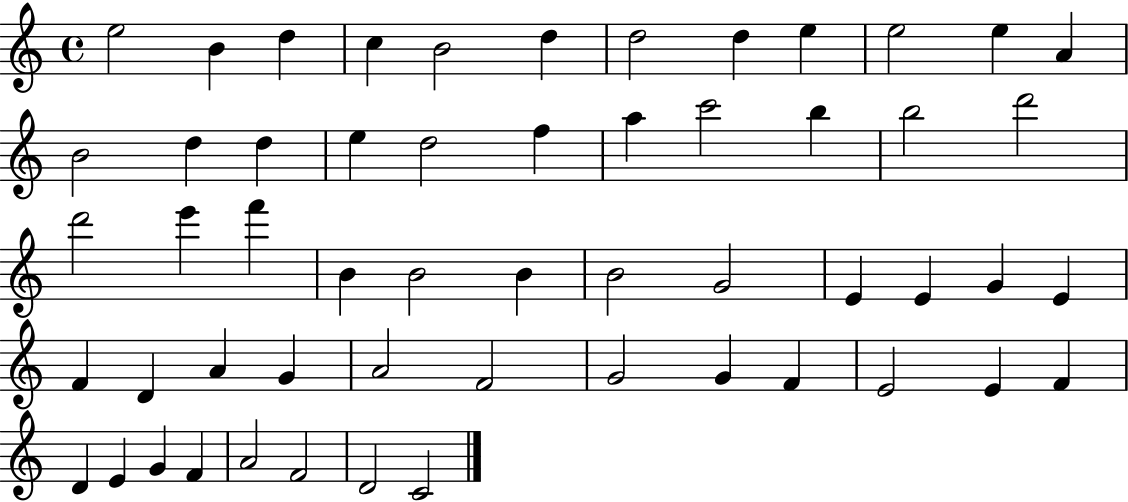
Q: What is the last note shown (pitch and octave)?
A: C4